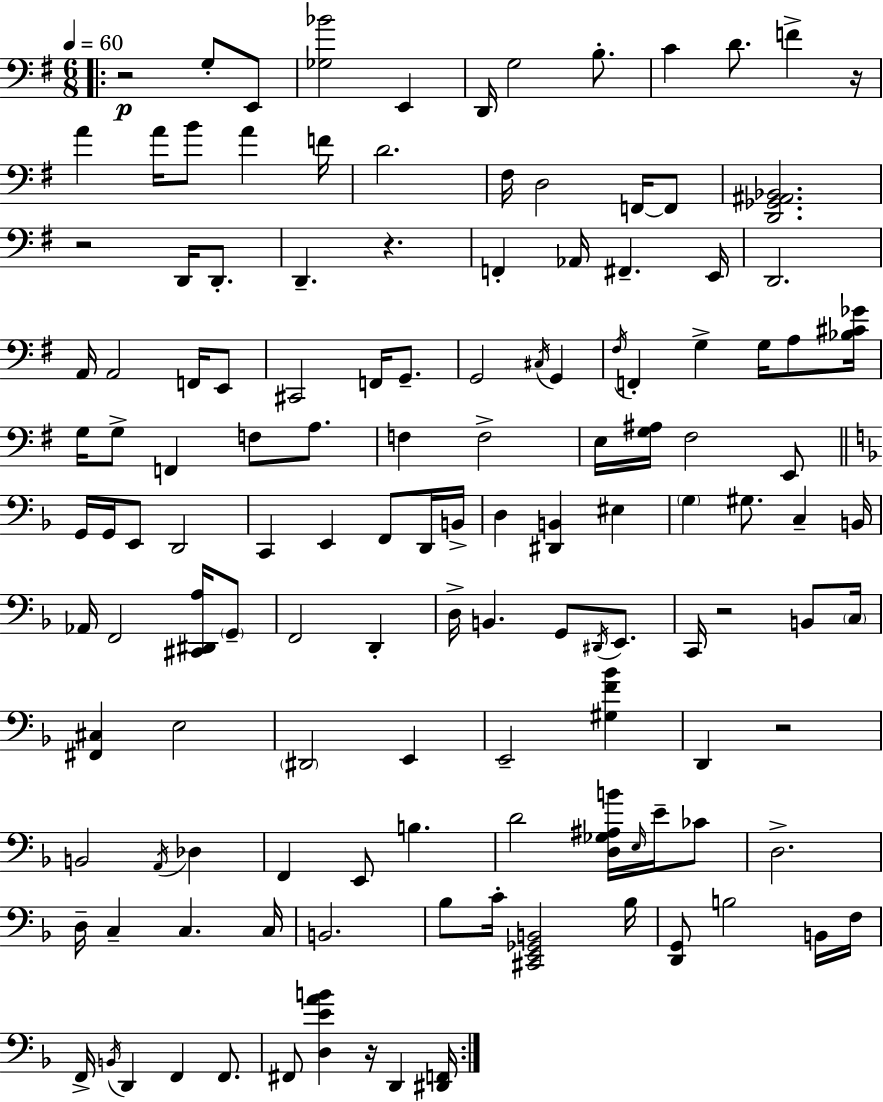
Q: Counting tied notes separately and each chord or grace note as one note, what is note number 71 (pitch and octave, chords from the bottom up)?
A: C3